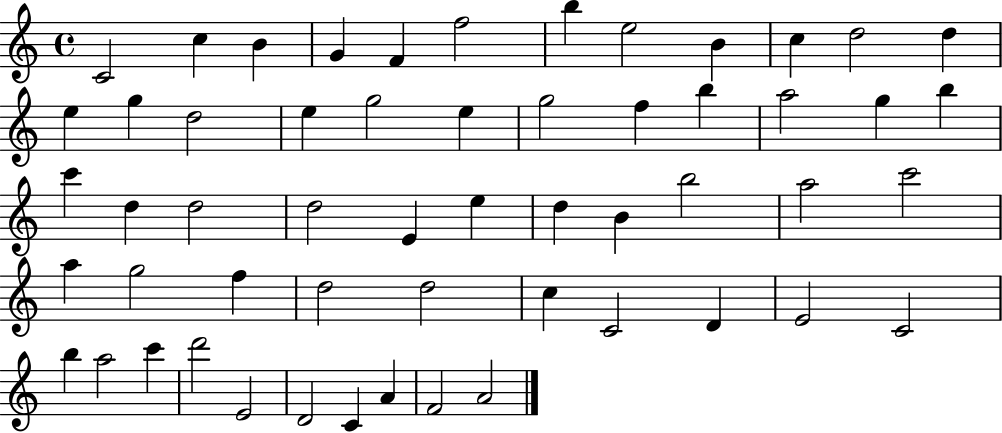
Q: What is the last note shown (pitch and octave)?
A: A4